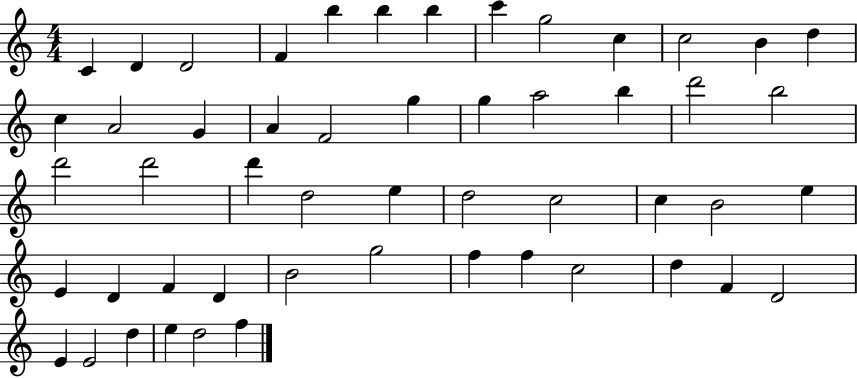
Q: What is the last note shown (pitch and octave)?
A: F5